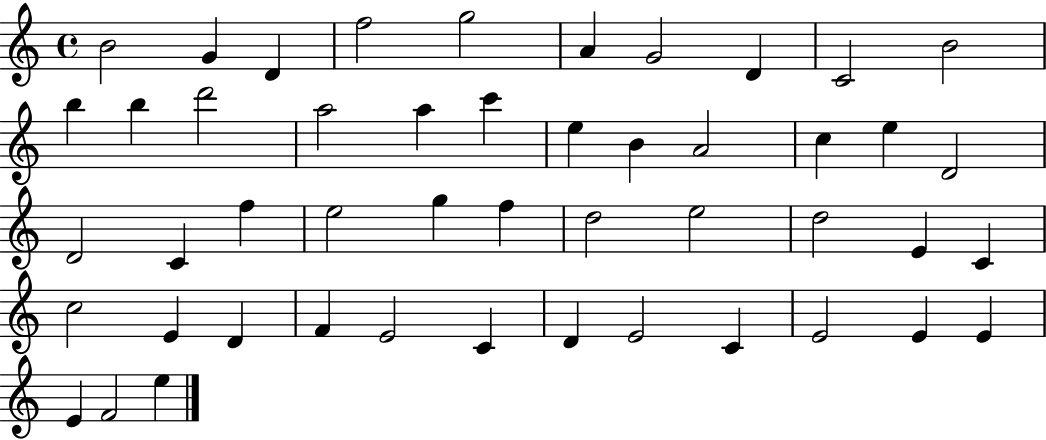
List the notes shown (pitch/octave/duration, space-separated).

B4/h G4/q D4/q F5/h G5/h A4/q G4/h D4/q C4/h B4/h B5/q B5/q D6/h A5/h A5/q C6/q E5/q B4/q A4/h C5/q E5/q D4/h D4/h C4/q F5/q E5/h G5/q F5/q D5/h E5/h D5/h E4/q C4/q C5/h E4/q D4/q F4/q E4/h C4/q D4/q E4/h C4/q E4/h E4/q E4/q E4/q F4/h E5/q